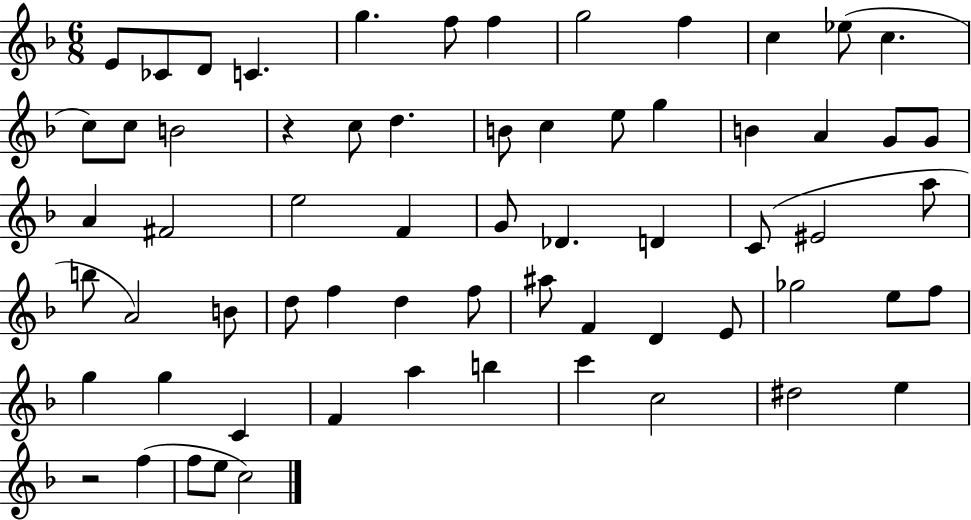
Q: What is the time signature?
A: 6/8